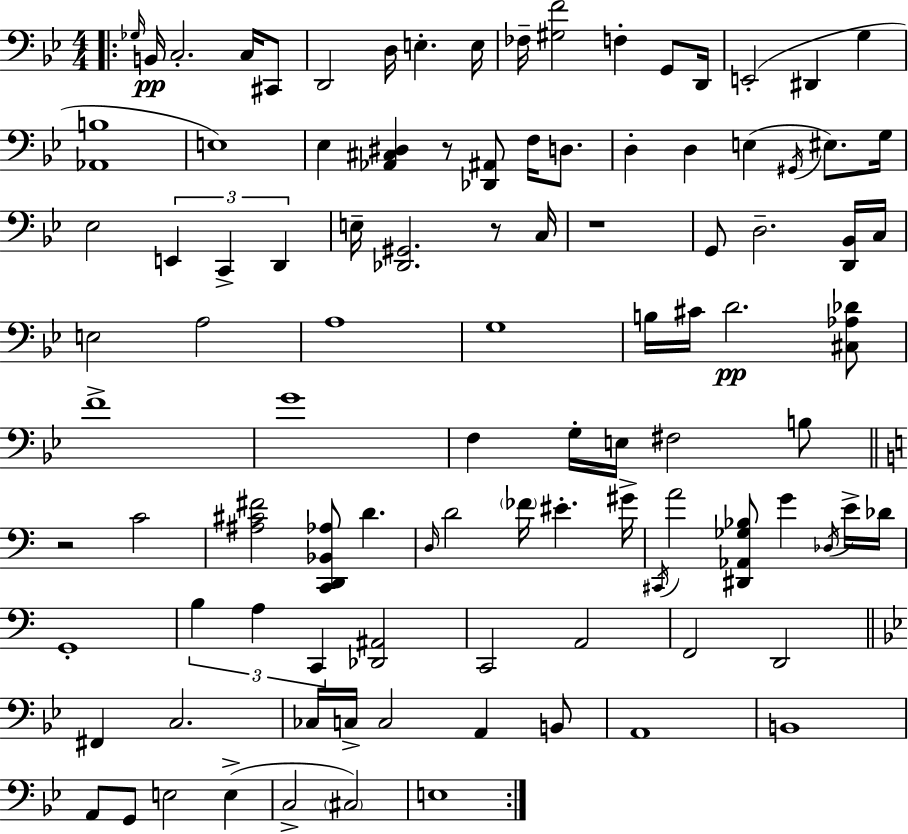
{
  \clef bass
  \numericTimeSignature
  \time 4/4
  \key g \minor
  \repeat volta 2 { \bar ".|:" \grace { ges16 }\pp b,16 c2.-. c16 cis,8 | d,2 d16 e4.-. e16 | fes16-- <gis f'>2 f4-. g,8 d,16 | e,2-.( dis,4 g4 | \break <aes, b>1 | e1) | ees4 <aes, cis dis>4 r8 <des, ais,>8 f16 d8. | d4-. d4 e4( \acciaccatura { gis,16 } eis8.) g16 | \break ees2 \tuplet 3/2 { e,4 c,4-> d,4 } | e16-- <des, gis,>2. r8 c16 | r1 | g,8 d2.-- <d, bes,>16 c16 | \break e2 a2 | a1 | g1 | b16 cis'16 d'2.\pp <cis aes des'>8 | \break f'1-> | g'1 | f4 g16-. e16 fis2 b8 | \bar "||" \break \key c \major r2 c'2 | <ais cis' fis'>2 <c, d, bes, aes>8 d'4. | \grace { d16 } d'2 \parenthesize fes'16 eis'4.-. gis'16-> | \acciaccatura { cis,16 } a'2 <dis, aes, ges bes>8 g'4 \acciaccatura { des16 } e'16-> des'16 | \break g,1-. | \tuplet 3/2 { b4 a4 c,4 } <des, ais,>2 | c,2 a,2 | f,2 d,2 | \break \bar "||" \break \key bes \major fis,4 c2. | ces16 c16-> c2 a,4 b,8 | a,1 | b,1 | \break a,8 g,8 e2 e4->( | c2-> \parenthesize cis2) | e1 | }
}